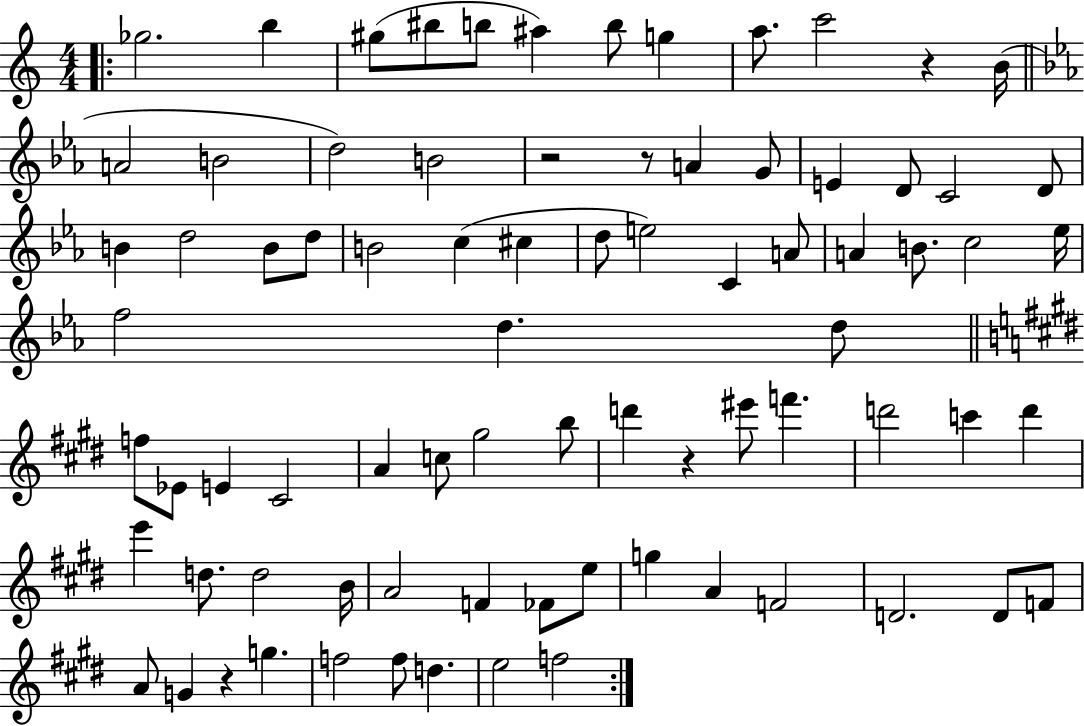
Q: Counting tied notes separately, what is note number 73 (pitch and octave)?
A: D5